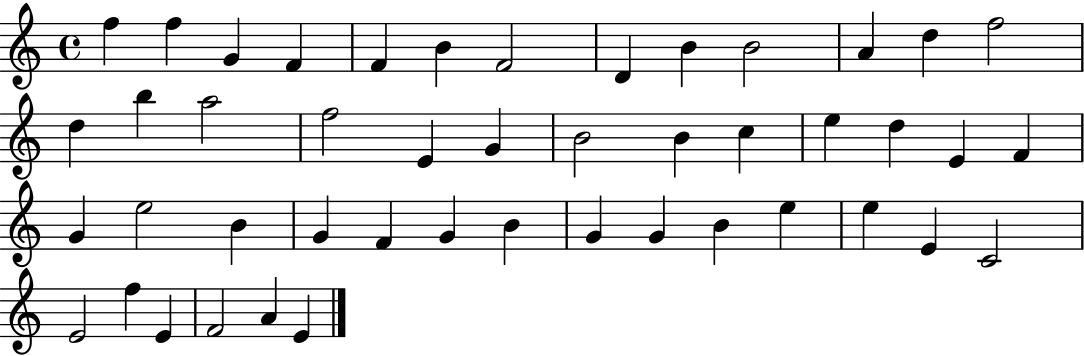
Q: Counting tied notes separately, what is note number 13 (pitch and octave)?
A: F5